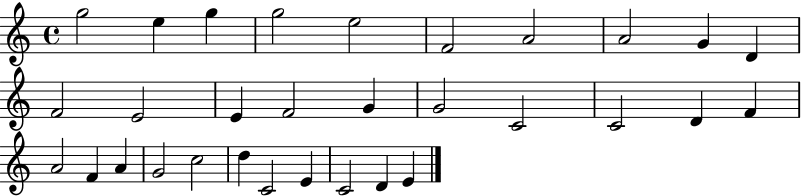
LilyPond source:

{
  \clef treble
  \time 4/4
  \defaultTimeSignature
  \key c \major
  g''2 e''4 g''4 | g''2 e''2 | f'2 a'2 | a'2 g'4 d'4 | \break f'2 e'2 | e'4 f'2 g'4 | g'2 c'2 | c'2 d'4 f'4 | \break a'2 f'4 a'4 | g'2 c''2 | d''4 c'2 e'4 | c'2 d'4 e'4 | \break \bar "|."
}